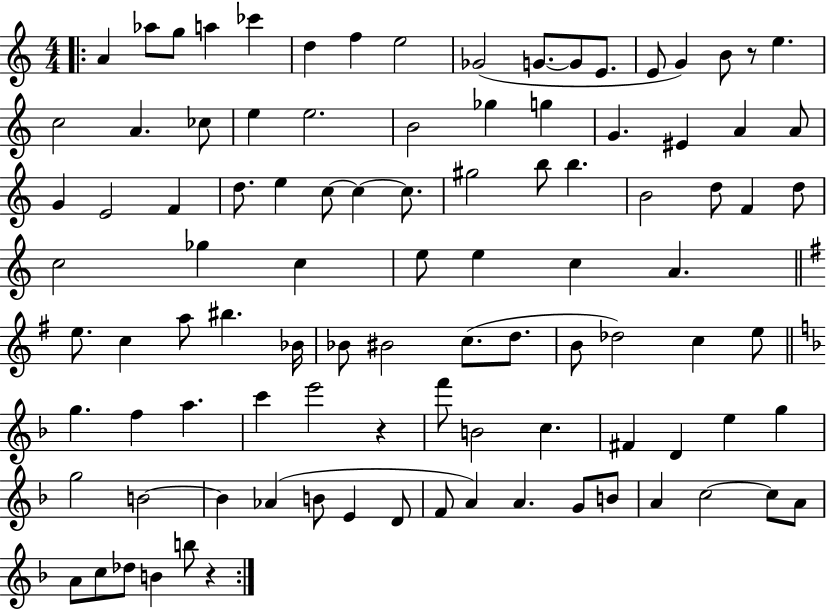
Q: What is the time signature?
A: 4/4